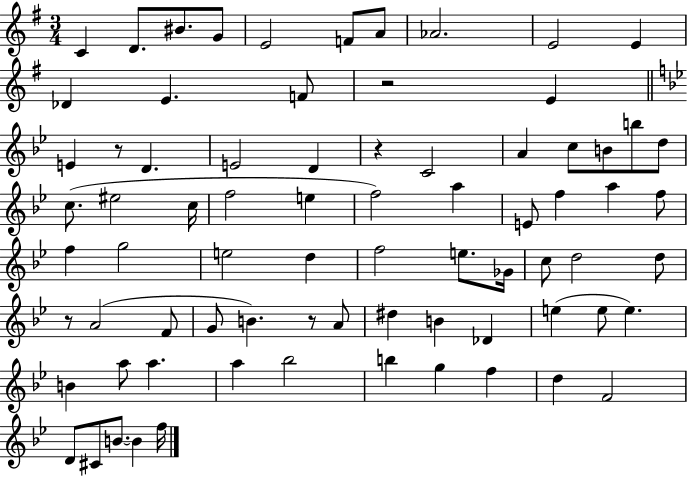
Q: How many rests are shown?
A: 5